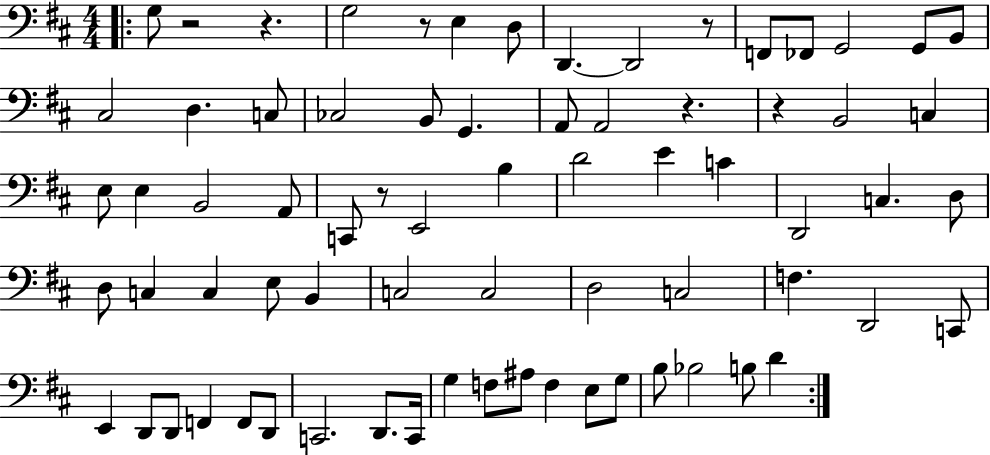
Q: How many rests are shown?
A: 7